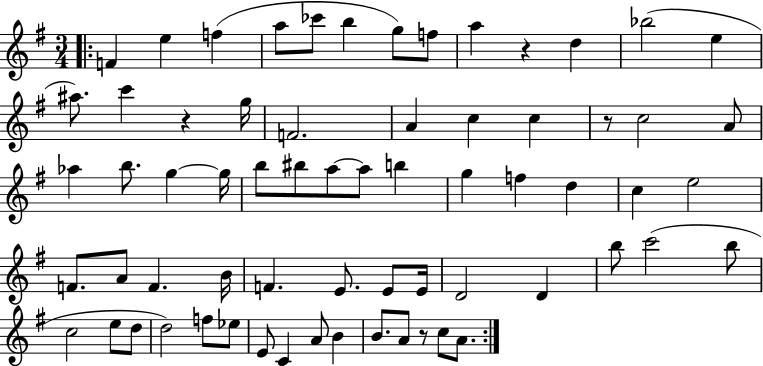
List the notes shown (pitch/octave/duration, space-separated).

F4/q E5/q F5/q A5/e Cb6/e B5/q G5/e F5/e A5/q R/q D5/q Bb5/h E5/q A#5/e. C6/q R/q G5/s F4/h. A4/q C5/q C5/q R/e C5/h A4/e Ab5/q B5/e. G5/q G5/s B5/e B#5/e A5/e A5/e B5/q G5/q F5/q D5/q C5/q E5/h F4/e. A4/e F4/q. B4/s F4/q. E4/e. E4/e E4/s D4/h D4/q B5/e C6/h B5/e C5/h E5/e D5/e D5/h F5/e Eb5/e E4/e C4/q A4/e B4/q B4/e. A4/e R/e C5/e A4/e.